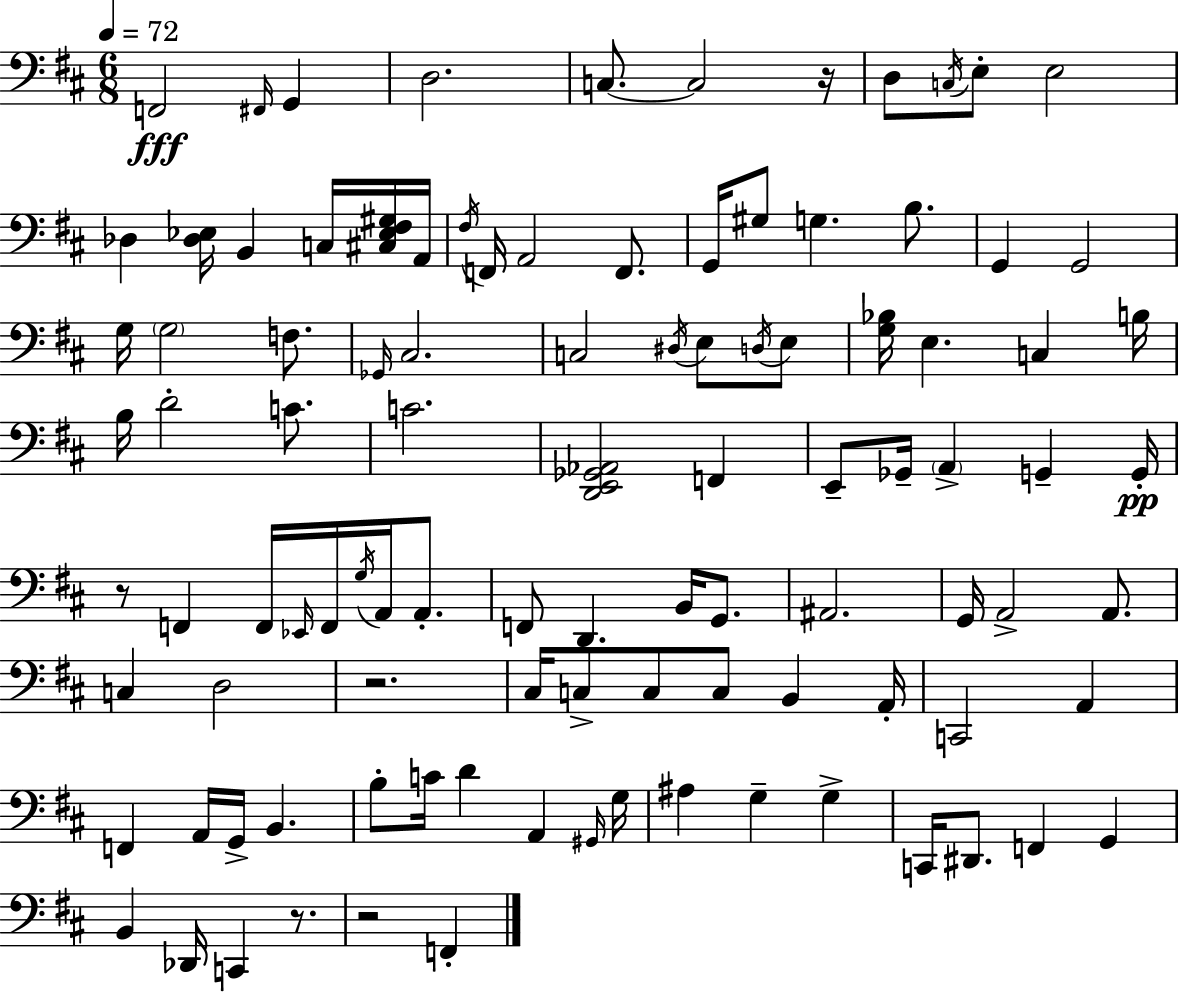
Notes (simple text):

F2/h {F#2/s} G2/q D3/h. C3/e. C3/h R/s D3/e {C3/s} E3/e E3/h Db3/q [Db3,Eb3]/s B2/q C3/s [C#3,Eb3,F#3,G#3]/s A2/s {F#3/s} F2/s A2/h F2/e. G2/s G#3/e G3/q. B3/e. G2/q G2/h G3/s G3/h F3/e. {Gb2/s} C#3/h. C3/h {D#3/s} E3/e {D3/s} E3/e [G3,Bb3]/s E3/q. C3/q B3/s B3/s D4/h C4/e. C4/h. [D2,E2,Gb2,Ab2]/h F2/q E2/e Gb2/s A2/q G2/q G2/s R/e F2/q F2/s {Eb2/s} F2/s {G3/s} A2/s A2/e. F2/e D2/q. B2/s G2/e. A#2/h. G2/s A2/h A2/e. C3/q D3/h R/h. C#3/s C3/e C3/e C3/e B2/q A2/s C2/h A2/q F2/q A2/s G2/s B2/q. B3/e C4/s D4/q A2/q {G#2/s} G3/s A#3/q G3/q G3/q C2/s D#2/e. F2/q G2/q B2/q Db2/s C2/q R/e. R/h F2/q